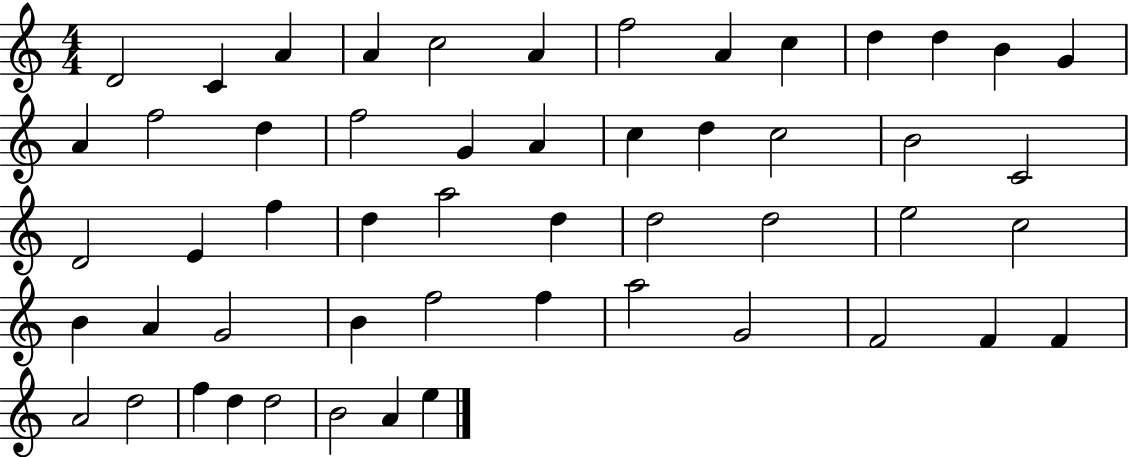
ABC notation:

X:1
T:
M:4/4
L:1/8
K:C
D4 C2 A2 | A2 c4 A2 | f4 A2 c2 | d2 d2 B2 G2 |
A2 f4 d2 | f4 G2 A2 | c2 d2 c4 | B4 C4 |
D4 E2 f2 | d2 a4 d2 | d4 d4 | e4 c4 |
B2 A2 G4 | B2 f4 f2 | a4 G4 | F4 F2 F2 |
A4 d4 | f2 d2 d4 | B4 A2 e2 |]